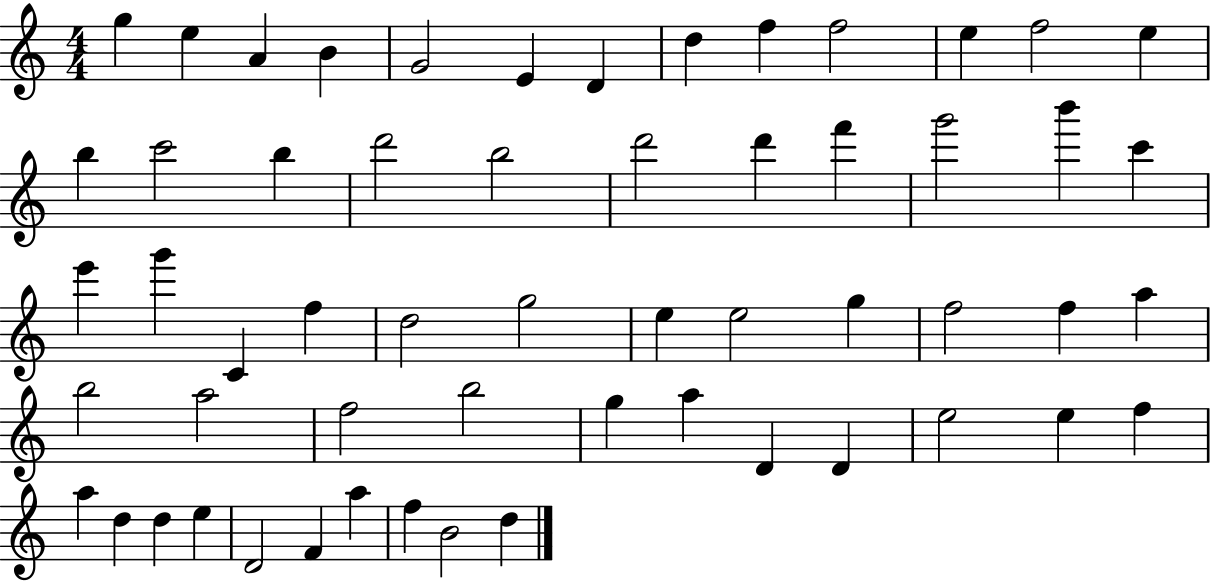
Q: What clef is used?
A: treble